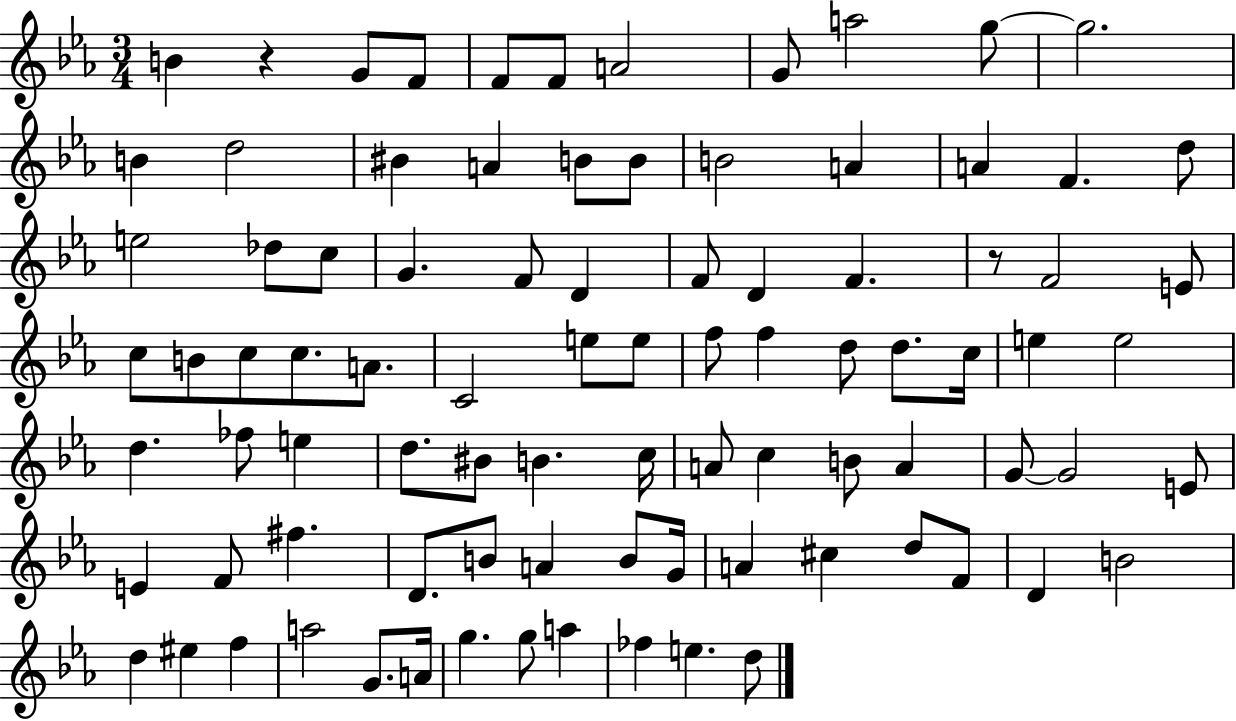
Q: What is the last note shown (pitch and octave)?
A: D5